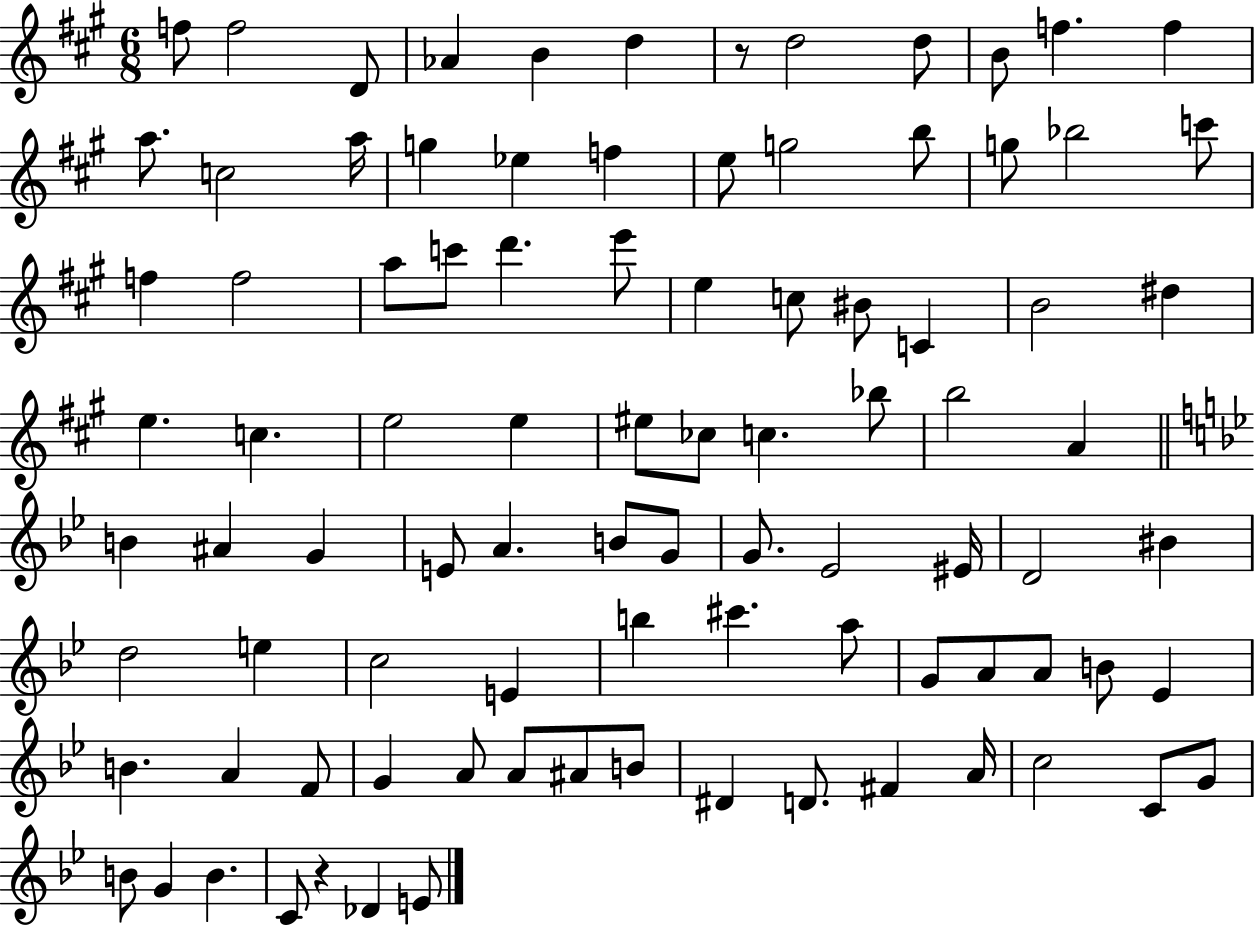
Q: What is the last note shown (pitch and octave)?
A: E4